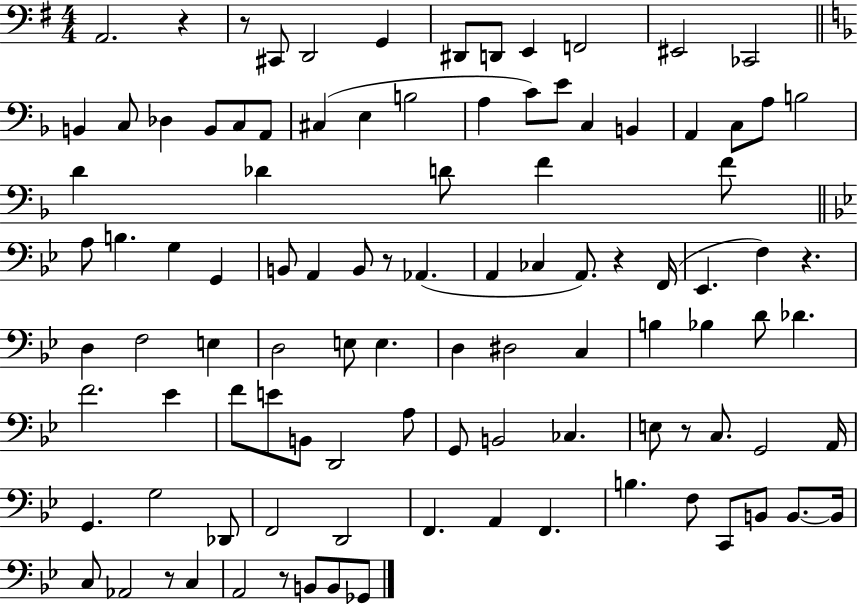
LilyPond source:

{
  \clef bass
  \numericTimeSignature
  \time 4/4
  \key g \major
  a,2. r4 | r8 cis,8 d,2 g,4 | dis,8 d,8 e,4 f,2 | eis,2 ces,2 | \break \bar "||" \break \key f \major b,4 c8 des4 b,8 c8 a,8 | cis4( e4 b2 | a4 c'8) e'8 c4 b,4 | a,4 c8 a8 b2 | \break d'4 des'4 d'8 f'4 f'8 | \bar "||" \break \key bes \major a8 b4. g4 g,4 | b,8 a,4 b,8 r8 aes,4.( | a,4 ces4 a,8.) r4 f,16( | ees,4. f4) r4. | \break d4 f2 e4 | d2 e8 e4. | d4 dis2 c4 | b4 bes4 d'8 des'4. | \break f'2. ees'4 | f'8 e'8 b,8 d,2 a8 | g,8 b,2 ces4. | e8 r8 c8. g,2 a,16 | \break g,4. g2 des,8 | f,2 d,2 | f,4. a,4 f,4. | b4. f8 c,8 b,8 b,8.~ b,16 | \break c8 aes,2 r8 c4 | a,2 r8 b,8 b,8 ges,8 | \bar "|."
}